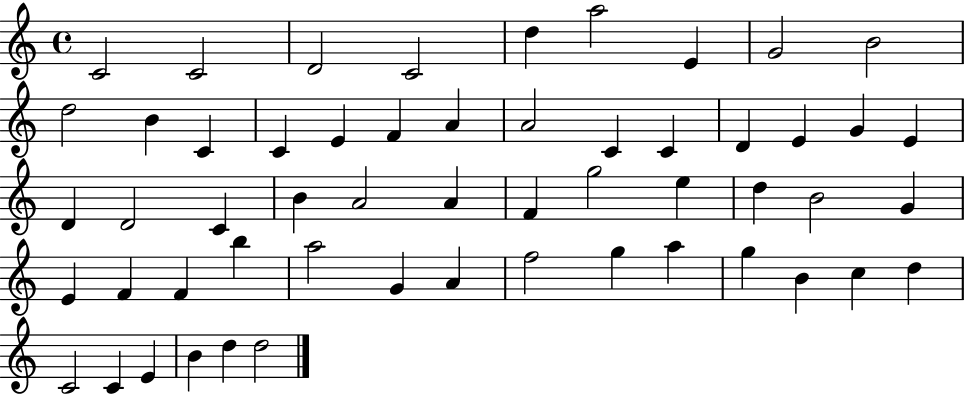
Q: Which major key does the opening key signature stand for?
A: C major